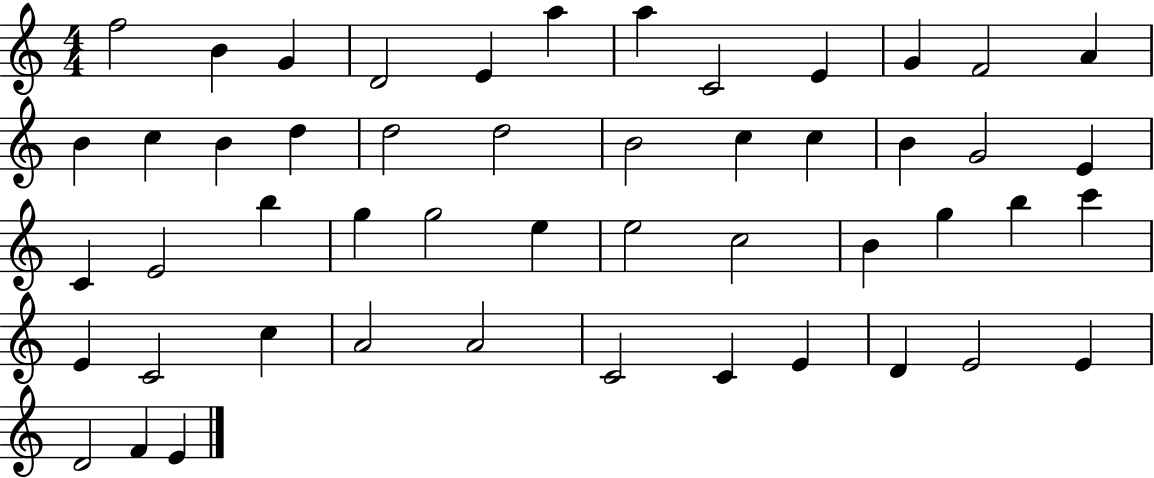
F5/h B4/q G4/q D4/h E4/q A5/q A5/q C4/h E4/q G4/q F4/h A4/q B4/q C5/q B4/q D5/q D5/h D5/h B4/h C5/q C5/q B4/q G4/h E4/q C4/q E4/h B5/q G5/q G5/h E5/q E5/h C5/h B4/q G5/q B5/q C6/q E4/q C4/h C5/q A4/h A4/h C4/h C4/q E4/q D4/q E4/h E4/q D4/h F4/q E4/q